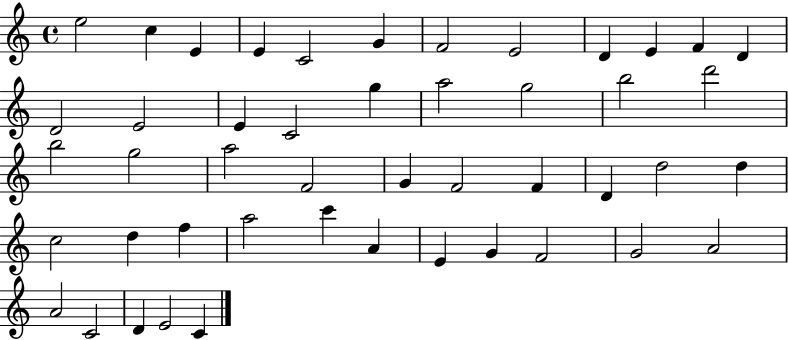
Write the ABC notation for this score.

X:1
T:
M:C
L:1/8
K:C
e4 c2 E2 | E2 C4 G2 | F4 E4 | D2 E2 F2 D2 |
D4 E4 | E2 C4 g2 | a4 g4 | b4 d'4 |
b4 g4 | a4 F4 | G2 F4 F2 | D2 d4 d2 |
c4 d2 f2 | a4 c'2 A2 | E2 G2 F4 | G4 A4 |
A4 C4 | D2 E4 C2 |]